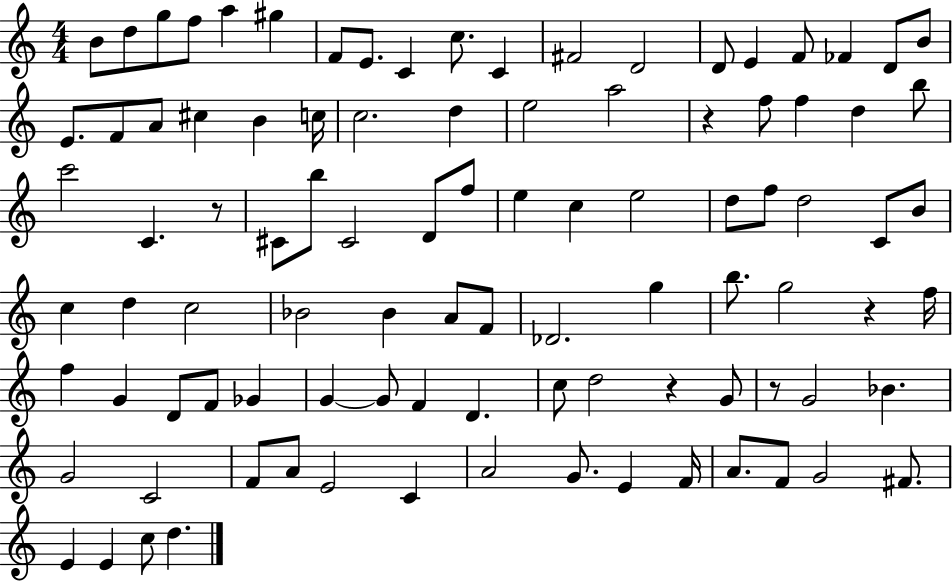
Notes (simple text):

B4/e D5/e G5/e F5/e A5/q G#5/q F4/e E4/e. C4/q C5/e. C4/q F#4/h D4/h D4/e E4/q F4/e Fb4/q D4/e B4/e E4/e. F4/e A4/e C#5/q B4/q C5/s C5/h. D5/q E5/h A5/h R/q F5/e F5/q D5/q B5/e C6/h C4/q. R/e C#4/e B5/e C#4/h D4/e F5/e E5/q C5/q E5/h D5/e F5/e D5/h C4/e B4/e C5/q D5/q C5/h Bb4/h Bb4/q A4/e F4/e Db4/h. G5/q B5/e. G5/h R/q F5/s F5/q G4/q D4/e F4/e Gb4/q G4/q G4/e F4/q D4/q. C5/e D5/h R/q G4/e R/e G4/h Bb4/q. G4/h C4/h F4/e A4/e E4/h C4/q A4/h G4/e. E4/q F4/s A4/e. F4/e G4/h F#4/e. E4/q E4/q C5/e D5/q.